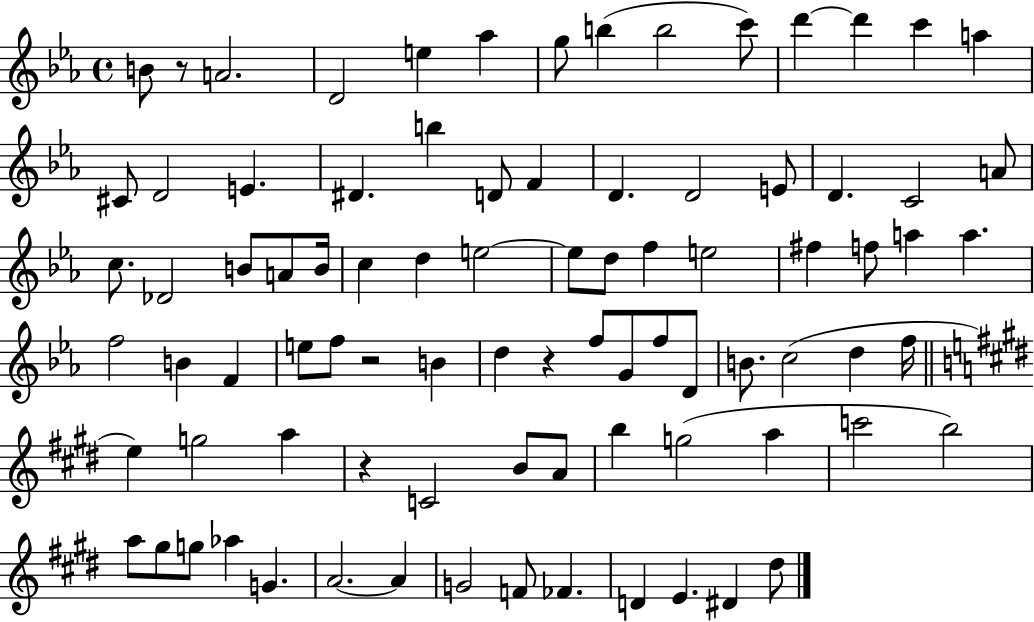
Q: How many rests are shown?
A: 4